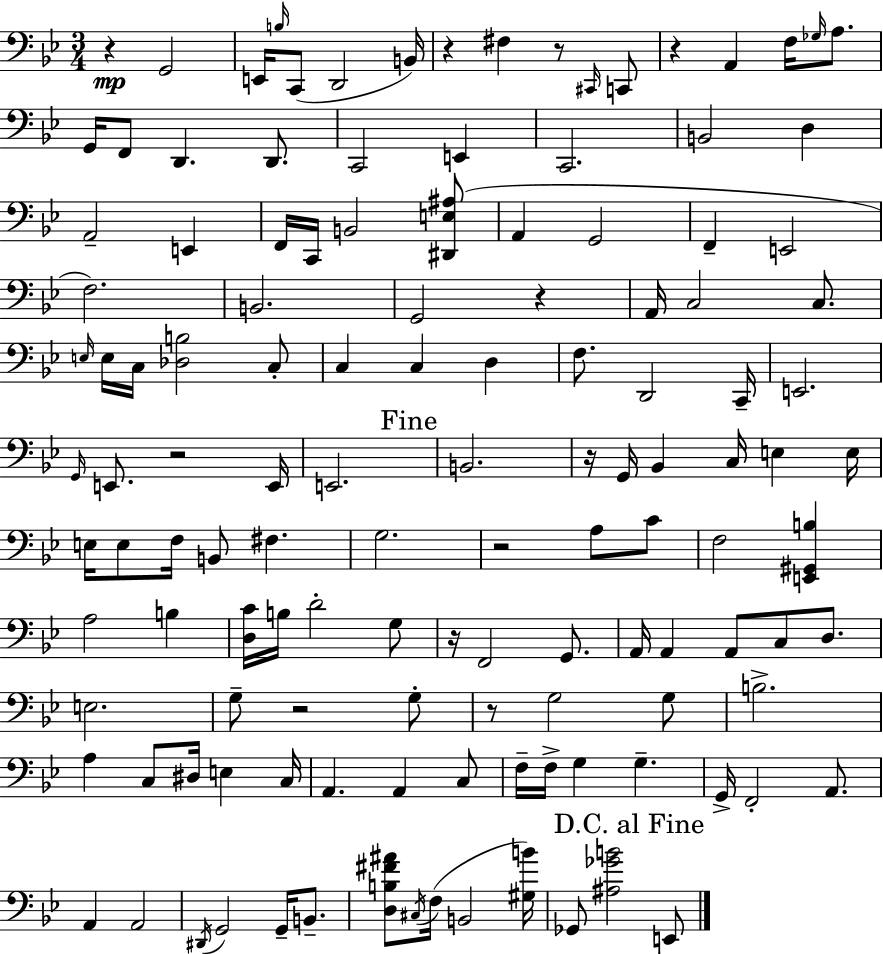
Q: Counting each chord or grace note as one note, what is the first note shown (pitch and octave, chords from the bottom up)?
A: G2